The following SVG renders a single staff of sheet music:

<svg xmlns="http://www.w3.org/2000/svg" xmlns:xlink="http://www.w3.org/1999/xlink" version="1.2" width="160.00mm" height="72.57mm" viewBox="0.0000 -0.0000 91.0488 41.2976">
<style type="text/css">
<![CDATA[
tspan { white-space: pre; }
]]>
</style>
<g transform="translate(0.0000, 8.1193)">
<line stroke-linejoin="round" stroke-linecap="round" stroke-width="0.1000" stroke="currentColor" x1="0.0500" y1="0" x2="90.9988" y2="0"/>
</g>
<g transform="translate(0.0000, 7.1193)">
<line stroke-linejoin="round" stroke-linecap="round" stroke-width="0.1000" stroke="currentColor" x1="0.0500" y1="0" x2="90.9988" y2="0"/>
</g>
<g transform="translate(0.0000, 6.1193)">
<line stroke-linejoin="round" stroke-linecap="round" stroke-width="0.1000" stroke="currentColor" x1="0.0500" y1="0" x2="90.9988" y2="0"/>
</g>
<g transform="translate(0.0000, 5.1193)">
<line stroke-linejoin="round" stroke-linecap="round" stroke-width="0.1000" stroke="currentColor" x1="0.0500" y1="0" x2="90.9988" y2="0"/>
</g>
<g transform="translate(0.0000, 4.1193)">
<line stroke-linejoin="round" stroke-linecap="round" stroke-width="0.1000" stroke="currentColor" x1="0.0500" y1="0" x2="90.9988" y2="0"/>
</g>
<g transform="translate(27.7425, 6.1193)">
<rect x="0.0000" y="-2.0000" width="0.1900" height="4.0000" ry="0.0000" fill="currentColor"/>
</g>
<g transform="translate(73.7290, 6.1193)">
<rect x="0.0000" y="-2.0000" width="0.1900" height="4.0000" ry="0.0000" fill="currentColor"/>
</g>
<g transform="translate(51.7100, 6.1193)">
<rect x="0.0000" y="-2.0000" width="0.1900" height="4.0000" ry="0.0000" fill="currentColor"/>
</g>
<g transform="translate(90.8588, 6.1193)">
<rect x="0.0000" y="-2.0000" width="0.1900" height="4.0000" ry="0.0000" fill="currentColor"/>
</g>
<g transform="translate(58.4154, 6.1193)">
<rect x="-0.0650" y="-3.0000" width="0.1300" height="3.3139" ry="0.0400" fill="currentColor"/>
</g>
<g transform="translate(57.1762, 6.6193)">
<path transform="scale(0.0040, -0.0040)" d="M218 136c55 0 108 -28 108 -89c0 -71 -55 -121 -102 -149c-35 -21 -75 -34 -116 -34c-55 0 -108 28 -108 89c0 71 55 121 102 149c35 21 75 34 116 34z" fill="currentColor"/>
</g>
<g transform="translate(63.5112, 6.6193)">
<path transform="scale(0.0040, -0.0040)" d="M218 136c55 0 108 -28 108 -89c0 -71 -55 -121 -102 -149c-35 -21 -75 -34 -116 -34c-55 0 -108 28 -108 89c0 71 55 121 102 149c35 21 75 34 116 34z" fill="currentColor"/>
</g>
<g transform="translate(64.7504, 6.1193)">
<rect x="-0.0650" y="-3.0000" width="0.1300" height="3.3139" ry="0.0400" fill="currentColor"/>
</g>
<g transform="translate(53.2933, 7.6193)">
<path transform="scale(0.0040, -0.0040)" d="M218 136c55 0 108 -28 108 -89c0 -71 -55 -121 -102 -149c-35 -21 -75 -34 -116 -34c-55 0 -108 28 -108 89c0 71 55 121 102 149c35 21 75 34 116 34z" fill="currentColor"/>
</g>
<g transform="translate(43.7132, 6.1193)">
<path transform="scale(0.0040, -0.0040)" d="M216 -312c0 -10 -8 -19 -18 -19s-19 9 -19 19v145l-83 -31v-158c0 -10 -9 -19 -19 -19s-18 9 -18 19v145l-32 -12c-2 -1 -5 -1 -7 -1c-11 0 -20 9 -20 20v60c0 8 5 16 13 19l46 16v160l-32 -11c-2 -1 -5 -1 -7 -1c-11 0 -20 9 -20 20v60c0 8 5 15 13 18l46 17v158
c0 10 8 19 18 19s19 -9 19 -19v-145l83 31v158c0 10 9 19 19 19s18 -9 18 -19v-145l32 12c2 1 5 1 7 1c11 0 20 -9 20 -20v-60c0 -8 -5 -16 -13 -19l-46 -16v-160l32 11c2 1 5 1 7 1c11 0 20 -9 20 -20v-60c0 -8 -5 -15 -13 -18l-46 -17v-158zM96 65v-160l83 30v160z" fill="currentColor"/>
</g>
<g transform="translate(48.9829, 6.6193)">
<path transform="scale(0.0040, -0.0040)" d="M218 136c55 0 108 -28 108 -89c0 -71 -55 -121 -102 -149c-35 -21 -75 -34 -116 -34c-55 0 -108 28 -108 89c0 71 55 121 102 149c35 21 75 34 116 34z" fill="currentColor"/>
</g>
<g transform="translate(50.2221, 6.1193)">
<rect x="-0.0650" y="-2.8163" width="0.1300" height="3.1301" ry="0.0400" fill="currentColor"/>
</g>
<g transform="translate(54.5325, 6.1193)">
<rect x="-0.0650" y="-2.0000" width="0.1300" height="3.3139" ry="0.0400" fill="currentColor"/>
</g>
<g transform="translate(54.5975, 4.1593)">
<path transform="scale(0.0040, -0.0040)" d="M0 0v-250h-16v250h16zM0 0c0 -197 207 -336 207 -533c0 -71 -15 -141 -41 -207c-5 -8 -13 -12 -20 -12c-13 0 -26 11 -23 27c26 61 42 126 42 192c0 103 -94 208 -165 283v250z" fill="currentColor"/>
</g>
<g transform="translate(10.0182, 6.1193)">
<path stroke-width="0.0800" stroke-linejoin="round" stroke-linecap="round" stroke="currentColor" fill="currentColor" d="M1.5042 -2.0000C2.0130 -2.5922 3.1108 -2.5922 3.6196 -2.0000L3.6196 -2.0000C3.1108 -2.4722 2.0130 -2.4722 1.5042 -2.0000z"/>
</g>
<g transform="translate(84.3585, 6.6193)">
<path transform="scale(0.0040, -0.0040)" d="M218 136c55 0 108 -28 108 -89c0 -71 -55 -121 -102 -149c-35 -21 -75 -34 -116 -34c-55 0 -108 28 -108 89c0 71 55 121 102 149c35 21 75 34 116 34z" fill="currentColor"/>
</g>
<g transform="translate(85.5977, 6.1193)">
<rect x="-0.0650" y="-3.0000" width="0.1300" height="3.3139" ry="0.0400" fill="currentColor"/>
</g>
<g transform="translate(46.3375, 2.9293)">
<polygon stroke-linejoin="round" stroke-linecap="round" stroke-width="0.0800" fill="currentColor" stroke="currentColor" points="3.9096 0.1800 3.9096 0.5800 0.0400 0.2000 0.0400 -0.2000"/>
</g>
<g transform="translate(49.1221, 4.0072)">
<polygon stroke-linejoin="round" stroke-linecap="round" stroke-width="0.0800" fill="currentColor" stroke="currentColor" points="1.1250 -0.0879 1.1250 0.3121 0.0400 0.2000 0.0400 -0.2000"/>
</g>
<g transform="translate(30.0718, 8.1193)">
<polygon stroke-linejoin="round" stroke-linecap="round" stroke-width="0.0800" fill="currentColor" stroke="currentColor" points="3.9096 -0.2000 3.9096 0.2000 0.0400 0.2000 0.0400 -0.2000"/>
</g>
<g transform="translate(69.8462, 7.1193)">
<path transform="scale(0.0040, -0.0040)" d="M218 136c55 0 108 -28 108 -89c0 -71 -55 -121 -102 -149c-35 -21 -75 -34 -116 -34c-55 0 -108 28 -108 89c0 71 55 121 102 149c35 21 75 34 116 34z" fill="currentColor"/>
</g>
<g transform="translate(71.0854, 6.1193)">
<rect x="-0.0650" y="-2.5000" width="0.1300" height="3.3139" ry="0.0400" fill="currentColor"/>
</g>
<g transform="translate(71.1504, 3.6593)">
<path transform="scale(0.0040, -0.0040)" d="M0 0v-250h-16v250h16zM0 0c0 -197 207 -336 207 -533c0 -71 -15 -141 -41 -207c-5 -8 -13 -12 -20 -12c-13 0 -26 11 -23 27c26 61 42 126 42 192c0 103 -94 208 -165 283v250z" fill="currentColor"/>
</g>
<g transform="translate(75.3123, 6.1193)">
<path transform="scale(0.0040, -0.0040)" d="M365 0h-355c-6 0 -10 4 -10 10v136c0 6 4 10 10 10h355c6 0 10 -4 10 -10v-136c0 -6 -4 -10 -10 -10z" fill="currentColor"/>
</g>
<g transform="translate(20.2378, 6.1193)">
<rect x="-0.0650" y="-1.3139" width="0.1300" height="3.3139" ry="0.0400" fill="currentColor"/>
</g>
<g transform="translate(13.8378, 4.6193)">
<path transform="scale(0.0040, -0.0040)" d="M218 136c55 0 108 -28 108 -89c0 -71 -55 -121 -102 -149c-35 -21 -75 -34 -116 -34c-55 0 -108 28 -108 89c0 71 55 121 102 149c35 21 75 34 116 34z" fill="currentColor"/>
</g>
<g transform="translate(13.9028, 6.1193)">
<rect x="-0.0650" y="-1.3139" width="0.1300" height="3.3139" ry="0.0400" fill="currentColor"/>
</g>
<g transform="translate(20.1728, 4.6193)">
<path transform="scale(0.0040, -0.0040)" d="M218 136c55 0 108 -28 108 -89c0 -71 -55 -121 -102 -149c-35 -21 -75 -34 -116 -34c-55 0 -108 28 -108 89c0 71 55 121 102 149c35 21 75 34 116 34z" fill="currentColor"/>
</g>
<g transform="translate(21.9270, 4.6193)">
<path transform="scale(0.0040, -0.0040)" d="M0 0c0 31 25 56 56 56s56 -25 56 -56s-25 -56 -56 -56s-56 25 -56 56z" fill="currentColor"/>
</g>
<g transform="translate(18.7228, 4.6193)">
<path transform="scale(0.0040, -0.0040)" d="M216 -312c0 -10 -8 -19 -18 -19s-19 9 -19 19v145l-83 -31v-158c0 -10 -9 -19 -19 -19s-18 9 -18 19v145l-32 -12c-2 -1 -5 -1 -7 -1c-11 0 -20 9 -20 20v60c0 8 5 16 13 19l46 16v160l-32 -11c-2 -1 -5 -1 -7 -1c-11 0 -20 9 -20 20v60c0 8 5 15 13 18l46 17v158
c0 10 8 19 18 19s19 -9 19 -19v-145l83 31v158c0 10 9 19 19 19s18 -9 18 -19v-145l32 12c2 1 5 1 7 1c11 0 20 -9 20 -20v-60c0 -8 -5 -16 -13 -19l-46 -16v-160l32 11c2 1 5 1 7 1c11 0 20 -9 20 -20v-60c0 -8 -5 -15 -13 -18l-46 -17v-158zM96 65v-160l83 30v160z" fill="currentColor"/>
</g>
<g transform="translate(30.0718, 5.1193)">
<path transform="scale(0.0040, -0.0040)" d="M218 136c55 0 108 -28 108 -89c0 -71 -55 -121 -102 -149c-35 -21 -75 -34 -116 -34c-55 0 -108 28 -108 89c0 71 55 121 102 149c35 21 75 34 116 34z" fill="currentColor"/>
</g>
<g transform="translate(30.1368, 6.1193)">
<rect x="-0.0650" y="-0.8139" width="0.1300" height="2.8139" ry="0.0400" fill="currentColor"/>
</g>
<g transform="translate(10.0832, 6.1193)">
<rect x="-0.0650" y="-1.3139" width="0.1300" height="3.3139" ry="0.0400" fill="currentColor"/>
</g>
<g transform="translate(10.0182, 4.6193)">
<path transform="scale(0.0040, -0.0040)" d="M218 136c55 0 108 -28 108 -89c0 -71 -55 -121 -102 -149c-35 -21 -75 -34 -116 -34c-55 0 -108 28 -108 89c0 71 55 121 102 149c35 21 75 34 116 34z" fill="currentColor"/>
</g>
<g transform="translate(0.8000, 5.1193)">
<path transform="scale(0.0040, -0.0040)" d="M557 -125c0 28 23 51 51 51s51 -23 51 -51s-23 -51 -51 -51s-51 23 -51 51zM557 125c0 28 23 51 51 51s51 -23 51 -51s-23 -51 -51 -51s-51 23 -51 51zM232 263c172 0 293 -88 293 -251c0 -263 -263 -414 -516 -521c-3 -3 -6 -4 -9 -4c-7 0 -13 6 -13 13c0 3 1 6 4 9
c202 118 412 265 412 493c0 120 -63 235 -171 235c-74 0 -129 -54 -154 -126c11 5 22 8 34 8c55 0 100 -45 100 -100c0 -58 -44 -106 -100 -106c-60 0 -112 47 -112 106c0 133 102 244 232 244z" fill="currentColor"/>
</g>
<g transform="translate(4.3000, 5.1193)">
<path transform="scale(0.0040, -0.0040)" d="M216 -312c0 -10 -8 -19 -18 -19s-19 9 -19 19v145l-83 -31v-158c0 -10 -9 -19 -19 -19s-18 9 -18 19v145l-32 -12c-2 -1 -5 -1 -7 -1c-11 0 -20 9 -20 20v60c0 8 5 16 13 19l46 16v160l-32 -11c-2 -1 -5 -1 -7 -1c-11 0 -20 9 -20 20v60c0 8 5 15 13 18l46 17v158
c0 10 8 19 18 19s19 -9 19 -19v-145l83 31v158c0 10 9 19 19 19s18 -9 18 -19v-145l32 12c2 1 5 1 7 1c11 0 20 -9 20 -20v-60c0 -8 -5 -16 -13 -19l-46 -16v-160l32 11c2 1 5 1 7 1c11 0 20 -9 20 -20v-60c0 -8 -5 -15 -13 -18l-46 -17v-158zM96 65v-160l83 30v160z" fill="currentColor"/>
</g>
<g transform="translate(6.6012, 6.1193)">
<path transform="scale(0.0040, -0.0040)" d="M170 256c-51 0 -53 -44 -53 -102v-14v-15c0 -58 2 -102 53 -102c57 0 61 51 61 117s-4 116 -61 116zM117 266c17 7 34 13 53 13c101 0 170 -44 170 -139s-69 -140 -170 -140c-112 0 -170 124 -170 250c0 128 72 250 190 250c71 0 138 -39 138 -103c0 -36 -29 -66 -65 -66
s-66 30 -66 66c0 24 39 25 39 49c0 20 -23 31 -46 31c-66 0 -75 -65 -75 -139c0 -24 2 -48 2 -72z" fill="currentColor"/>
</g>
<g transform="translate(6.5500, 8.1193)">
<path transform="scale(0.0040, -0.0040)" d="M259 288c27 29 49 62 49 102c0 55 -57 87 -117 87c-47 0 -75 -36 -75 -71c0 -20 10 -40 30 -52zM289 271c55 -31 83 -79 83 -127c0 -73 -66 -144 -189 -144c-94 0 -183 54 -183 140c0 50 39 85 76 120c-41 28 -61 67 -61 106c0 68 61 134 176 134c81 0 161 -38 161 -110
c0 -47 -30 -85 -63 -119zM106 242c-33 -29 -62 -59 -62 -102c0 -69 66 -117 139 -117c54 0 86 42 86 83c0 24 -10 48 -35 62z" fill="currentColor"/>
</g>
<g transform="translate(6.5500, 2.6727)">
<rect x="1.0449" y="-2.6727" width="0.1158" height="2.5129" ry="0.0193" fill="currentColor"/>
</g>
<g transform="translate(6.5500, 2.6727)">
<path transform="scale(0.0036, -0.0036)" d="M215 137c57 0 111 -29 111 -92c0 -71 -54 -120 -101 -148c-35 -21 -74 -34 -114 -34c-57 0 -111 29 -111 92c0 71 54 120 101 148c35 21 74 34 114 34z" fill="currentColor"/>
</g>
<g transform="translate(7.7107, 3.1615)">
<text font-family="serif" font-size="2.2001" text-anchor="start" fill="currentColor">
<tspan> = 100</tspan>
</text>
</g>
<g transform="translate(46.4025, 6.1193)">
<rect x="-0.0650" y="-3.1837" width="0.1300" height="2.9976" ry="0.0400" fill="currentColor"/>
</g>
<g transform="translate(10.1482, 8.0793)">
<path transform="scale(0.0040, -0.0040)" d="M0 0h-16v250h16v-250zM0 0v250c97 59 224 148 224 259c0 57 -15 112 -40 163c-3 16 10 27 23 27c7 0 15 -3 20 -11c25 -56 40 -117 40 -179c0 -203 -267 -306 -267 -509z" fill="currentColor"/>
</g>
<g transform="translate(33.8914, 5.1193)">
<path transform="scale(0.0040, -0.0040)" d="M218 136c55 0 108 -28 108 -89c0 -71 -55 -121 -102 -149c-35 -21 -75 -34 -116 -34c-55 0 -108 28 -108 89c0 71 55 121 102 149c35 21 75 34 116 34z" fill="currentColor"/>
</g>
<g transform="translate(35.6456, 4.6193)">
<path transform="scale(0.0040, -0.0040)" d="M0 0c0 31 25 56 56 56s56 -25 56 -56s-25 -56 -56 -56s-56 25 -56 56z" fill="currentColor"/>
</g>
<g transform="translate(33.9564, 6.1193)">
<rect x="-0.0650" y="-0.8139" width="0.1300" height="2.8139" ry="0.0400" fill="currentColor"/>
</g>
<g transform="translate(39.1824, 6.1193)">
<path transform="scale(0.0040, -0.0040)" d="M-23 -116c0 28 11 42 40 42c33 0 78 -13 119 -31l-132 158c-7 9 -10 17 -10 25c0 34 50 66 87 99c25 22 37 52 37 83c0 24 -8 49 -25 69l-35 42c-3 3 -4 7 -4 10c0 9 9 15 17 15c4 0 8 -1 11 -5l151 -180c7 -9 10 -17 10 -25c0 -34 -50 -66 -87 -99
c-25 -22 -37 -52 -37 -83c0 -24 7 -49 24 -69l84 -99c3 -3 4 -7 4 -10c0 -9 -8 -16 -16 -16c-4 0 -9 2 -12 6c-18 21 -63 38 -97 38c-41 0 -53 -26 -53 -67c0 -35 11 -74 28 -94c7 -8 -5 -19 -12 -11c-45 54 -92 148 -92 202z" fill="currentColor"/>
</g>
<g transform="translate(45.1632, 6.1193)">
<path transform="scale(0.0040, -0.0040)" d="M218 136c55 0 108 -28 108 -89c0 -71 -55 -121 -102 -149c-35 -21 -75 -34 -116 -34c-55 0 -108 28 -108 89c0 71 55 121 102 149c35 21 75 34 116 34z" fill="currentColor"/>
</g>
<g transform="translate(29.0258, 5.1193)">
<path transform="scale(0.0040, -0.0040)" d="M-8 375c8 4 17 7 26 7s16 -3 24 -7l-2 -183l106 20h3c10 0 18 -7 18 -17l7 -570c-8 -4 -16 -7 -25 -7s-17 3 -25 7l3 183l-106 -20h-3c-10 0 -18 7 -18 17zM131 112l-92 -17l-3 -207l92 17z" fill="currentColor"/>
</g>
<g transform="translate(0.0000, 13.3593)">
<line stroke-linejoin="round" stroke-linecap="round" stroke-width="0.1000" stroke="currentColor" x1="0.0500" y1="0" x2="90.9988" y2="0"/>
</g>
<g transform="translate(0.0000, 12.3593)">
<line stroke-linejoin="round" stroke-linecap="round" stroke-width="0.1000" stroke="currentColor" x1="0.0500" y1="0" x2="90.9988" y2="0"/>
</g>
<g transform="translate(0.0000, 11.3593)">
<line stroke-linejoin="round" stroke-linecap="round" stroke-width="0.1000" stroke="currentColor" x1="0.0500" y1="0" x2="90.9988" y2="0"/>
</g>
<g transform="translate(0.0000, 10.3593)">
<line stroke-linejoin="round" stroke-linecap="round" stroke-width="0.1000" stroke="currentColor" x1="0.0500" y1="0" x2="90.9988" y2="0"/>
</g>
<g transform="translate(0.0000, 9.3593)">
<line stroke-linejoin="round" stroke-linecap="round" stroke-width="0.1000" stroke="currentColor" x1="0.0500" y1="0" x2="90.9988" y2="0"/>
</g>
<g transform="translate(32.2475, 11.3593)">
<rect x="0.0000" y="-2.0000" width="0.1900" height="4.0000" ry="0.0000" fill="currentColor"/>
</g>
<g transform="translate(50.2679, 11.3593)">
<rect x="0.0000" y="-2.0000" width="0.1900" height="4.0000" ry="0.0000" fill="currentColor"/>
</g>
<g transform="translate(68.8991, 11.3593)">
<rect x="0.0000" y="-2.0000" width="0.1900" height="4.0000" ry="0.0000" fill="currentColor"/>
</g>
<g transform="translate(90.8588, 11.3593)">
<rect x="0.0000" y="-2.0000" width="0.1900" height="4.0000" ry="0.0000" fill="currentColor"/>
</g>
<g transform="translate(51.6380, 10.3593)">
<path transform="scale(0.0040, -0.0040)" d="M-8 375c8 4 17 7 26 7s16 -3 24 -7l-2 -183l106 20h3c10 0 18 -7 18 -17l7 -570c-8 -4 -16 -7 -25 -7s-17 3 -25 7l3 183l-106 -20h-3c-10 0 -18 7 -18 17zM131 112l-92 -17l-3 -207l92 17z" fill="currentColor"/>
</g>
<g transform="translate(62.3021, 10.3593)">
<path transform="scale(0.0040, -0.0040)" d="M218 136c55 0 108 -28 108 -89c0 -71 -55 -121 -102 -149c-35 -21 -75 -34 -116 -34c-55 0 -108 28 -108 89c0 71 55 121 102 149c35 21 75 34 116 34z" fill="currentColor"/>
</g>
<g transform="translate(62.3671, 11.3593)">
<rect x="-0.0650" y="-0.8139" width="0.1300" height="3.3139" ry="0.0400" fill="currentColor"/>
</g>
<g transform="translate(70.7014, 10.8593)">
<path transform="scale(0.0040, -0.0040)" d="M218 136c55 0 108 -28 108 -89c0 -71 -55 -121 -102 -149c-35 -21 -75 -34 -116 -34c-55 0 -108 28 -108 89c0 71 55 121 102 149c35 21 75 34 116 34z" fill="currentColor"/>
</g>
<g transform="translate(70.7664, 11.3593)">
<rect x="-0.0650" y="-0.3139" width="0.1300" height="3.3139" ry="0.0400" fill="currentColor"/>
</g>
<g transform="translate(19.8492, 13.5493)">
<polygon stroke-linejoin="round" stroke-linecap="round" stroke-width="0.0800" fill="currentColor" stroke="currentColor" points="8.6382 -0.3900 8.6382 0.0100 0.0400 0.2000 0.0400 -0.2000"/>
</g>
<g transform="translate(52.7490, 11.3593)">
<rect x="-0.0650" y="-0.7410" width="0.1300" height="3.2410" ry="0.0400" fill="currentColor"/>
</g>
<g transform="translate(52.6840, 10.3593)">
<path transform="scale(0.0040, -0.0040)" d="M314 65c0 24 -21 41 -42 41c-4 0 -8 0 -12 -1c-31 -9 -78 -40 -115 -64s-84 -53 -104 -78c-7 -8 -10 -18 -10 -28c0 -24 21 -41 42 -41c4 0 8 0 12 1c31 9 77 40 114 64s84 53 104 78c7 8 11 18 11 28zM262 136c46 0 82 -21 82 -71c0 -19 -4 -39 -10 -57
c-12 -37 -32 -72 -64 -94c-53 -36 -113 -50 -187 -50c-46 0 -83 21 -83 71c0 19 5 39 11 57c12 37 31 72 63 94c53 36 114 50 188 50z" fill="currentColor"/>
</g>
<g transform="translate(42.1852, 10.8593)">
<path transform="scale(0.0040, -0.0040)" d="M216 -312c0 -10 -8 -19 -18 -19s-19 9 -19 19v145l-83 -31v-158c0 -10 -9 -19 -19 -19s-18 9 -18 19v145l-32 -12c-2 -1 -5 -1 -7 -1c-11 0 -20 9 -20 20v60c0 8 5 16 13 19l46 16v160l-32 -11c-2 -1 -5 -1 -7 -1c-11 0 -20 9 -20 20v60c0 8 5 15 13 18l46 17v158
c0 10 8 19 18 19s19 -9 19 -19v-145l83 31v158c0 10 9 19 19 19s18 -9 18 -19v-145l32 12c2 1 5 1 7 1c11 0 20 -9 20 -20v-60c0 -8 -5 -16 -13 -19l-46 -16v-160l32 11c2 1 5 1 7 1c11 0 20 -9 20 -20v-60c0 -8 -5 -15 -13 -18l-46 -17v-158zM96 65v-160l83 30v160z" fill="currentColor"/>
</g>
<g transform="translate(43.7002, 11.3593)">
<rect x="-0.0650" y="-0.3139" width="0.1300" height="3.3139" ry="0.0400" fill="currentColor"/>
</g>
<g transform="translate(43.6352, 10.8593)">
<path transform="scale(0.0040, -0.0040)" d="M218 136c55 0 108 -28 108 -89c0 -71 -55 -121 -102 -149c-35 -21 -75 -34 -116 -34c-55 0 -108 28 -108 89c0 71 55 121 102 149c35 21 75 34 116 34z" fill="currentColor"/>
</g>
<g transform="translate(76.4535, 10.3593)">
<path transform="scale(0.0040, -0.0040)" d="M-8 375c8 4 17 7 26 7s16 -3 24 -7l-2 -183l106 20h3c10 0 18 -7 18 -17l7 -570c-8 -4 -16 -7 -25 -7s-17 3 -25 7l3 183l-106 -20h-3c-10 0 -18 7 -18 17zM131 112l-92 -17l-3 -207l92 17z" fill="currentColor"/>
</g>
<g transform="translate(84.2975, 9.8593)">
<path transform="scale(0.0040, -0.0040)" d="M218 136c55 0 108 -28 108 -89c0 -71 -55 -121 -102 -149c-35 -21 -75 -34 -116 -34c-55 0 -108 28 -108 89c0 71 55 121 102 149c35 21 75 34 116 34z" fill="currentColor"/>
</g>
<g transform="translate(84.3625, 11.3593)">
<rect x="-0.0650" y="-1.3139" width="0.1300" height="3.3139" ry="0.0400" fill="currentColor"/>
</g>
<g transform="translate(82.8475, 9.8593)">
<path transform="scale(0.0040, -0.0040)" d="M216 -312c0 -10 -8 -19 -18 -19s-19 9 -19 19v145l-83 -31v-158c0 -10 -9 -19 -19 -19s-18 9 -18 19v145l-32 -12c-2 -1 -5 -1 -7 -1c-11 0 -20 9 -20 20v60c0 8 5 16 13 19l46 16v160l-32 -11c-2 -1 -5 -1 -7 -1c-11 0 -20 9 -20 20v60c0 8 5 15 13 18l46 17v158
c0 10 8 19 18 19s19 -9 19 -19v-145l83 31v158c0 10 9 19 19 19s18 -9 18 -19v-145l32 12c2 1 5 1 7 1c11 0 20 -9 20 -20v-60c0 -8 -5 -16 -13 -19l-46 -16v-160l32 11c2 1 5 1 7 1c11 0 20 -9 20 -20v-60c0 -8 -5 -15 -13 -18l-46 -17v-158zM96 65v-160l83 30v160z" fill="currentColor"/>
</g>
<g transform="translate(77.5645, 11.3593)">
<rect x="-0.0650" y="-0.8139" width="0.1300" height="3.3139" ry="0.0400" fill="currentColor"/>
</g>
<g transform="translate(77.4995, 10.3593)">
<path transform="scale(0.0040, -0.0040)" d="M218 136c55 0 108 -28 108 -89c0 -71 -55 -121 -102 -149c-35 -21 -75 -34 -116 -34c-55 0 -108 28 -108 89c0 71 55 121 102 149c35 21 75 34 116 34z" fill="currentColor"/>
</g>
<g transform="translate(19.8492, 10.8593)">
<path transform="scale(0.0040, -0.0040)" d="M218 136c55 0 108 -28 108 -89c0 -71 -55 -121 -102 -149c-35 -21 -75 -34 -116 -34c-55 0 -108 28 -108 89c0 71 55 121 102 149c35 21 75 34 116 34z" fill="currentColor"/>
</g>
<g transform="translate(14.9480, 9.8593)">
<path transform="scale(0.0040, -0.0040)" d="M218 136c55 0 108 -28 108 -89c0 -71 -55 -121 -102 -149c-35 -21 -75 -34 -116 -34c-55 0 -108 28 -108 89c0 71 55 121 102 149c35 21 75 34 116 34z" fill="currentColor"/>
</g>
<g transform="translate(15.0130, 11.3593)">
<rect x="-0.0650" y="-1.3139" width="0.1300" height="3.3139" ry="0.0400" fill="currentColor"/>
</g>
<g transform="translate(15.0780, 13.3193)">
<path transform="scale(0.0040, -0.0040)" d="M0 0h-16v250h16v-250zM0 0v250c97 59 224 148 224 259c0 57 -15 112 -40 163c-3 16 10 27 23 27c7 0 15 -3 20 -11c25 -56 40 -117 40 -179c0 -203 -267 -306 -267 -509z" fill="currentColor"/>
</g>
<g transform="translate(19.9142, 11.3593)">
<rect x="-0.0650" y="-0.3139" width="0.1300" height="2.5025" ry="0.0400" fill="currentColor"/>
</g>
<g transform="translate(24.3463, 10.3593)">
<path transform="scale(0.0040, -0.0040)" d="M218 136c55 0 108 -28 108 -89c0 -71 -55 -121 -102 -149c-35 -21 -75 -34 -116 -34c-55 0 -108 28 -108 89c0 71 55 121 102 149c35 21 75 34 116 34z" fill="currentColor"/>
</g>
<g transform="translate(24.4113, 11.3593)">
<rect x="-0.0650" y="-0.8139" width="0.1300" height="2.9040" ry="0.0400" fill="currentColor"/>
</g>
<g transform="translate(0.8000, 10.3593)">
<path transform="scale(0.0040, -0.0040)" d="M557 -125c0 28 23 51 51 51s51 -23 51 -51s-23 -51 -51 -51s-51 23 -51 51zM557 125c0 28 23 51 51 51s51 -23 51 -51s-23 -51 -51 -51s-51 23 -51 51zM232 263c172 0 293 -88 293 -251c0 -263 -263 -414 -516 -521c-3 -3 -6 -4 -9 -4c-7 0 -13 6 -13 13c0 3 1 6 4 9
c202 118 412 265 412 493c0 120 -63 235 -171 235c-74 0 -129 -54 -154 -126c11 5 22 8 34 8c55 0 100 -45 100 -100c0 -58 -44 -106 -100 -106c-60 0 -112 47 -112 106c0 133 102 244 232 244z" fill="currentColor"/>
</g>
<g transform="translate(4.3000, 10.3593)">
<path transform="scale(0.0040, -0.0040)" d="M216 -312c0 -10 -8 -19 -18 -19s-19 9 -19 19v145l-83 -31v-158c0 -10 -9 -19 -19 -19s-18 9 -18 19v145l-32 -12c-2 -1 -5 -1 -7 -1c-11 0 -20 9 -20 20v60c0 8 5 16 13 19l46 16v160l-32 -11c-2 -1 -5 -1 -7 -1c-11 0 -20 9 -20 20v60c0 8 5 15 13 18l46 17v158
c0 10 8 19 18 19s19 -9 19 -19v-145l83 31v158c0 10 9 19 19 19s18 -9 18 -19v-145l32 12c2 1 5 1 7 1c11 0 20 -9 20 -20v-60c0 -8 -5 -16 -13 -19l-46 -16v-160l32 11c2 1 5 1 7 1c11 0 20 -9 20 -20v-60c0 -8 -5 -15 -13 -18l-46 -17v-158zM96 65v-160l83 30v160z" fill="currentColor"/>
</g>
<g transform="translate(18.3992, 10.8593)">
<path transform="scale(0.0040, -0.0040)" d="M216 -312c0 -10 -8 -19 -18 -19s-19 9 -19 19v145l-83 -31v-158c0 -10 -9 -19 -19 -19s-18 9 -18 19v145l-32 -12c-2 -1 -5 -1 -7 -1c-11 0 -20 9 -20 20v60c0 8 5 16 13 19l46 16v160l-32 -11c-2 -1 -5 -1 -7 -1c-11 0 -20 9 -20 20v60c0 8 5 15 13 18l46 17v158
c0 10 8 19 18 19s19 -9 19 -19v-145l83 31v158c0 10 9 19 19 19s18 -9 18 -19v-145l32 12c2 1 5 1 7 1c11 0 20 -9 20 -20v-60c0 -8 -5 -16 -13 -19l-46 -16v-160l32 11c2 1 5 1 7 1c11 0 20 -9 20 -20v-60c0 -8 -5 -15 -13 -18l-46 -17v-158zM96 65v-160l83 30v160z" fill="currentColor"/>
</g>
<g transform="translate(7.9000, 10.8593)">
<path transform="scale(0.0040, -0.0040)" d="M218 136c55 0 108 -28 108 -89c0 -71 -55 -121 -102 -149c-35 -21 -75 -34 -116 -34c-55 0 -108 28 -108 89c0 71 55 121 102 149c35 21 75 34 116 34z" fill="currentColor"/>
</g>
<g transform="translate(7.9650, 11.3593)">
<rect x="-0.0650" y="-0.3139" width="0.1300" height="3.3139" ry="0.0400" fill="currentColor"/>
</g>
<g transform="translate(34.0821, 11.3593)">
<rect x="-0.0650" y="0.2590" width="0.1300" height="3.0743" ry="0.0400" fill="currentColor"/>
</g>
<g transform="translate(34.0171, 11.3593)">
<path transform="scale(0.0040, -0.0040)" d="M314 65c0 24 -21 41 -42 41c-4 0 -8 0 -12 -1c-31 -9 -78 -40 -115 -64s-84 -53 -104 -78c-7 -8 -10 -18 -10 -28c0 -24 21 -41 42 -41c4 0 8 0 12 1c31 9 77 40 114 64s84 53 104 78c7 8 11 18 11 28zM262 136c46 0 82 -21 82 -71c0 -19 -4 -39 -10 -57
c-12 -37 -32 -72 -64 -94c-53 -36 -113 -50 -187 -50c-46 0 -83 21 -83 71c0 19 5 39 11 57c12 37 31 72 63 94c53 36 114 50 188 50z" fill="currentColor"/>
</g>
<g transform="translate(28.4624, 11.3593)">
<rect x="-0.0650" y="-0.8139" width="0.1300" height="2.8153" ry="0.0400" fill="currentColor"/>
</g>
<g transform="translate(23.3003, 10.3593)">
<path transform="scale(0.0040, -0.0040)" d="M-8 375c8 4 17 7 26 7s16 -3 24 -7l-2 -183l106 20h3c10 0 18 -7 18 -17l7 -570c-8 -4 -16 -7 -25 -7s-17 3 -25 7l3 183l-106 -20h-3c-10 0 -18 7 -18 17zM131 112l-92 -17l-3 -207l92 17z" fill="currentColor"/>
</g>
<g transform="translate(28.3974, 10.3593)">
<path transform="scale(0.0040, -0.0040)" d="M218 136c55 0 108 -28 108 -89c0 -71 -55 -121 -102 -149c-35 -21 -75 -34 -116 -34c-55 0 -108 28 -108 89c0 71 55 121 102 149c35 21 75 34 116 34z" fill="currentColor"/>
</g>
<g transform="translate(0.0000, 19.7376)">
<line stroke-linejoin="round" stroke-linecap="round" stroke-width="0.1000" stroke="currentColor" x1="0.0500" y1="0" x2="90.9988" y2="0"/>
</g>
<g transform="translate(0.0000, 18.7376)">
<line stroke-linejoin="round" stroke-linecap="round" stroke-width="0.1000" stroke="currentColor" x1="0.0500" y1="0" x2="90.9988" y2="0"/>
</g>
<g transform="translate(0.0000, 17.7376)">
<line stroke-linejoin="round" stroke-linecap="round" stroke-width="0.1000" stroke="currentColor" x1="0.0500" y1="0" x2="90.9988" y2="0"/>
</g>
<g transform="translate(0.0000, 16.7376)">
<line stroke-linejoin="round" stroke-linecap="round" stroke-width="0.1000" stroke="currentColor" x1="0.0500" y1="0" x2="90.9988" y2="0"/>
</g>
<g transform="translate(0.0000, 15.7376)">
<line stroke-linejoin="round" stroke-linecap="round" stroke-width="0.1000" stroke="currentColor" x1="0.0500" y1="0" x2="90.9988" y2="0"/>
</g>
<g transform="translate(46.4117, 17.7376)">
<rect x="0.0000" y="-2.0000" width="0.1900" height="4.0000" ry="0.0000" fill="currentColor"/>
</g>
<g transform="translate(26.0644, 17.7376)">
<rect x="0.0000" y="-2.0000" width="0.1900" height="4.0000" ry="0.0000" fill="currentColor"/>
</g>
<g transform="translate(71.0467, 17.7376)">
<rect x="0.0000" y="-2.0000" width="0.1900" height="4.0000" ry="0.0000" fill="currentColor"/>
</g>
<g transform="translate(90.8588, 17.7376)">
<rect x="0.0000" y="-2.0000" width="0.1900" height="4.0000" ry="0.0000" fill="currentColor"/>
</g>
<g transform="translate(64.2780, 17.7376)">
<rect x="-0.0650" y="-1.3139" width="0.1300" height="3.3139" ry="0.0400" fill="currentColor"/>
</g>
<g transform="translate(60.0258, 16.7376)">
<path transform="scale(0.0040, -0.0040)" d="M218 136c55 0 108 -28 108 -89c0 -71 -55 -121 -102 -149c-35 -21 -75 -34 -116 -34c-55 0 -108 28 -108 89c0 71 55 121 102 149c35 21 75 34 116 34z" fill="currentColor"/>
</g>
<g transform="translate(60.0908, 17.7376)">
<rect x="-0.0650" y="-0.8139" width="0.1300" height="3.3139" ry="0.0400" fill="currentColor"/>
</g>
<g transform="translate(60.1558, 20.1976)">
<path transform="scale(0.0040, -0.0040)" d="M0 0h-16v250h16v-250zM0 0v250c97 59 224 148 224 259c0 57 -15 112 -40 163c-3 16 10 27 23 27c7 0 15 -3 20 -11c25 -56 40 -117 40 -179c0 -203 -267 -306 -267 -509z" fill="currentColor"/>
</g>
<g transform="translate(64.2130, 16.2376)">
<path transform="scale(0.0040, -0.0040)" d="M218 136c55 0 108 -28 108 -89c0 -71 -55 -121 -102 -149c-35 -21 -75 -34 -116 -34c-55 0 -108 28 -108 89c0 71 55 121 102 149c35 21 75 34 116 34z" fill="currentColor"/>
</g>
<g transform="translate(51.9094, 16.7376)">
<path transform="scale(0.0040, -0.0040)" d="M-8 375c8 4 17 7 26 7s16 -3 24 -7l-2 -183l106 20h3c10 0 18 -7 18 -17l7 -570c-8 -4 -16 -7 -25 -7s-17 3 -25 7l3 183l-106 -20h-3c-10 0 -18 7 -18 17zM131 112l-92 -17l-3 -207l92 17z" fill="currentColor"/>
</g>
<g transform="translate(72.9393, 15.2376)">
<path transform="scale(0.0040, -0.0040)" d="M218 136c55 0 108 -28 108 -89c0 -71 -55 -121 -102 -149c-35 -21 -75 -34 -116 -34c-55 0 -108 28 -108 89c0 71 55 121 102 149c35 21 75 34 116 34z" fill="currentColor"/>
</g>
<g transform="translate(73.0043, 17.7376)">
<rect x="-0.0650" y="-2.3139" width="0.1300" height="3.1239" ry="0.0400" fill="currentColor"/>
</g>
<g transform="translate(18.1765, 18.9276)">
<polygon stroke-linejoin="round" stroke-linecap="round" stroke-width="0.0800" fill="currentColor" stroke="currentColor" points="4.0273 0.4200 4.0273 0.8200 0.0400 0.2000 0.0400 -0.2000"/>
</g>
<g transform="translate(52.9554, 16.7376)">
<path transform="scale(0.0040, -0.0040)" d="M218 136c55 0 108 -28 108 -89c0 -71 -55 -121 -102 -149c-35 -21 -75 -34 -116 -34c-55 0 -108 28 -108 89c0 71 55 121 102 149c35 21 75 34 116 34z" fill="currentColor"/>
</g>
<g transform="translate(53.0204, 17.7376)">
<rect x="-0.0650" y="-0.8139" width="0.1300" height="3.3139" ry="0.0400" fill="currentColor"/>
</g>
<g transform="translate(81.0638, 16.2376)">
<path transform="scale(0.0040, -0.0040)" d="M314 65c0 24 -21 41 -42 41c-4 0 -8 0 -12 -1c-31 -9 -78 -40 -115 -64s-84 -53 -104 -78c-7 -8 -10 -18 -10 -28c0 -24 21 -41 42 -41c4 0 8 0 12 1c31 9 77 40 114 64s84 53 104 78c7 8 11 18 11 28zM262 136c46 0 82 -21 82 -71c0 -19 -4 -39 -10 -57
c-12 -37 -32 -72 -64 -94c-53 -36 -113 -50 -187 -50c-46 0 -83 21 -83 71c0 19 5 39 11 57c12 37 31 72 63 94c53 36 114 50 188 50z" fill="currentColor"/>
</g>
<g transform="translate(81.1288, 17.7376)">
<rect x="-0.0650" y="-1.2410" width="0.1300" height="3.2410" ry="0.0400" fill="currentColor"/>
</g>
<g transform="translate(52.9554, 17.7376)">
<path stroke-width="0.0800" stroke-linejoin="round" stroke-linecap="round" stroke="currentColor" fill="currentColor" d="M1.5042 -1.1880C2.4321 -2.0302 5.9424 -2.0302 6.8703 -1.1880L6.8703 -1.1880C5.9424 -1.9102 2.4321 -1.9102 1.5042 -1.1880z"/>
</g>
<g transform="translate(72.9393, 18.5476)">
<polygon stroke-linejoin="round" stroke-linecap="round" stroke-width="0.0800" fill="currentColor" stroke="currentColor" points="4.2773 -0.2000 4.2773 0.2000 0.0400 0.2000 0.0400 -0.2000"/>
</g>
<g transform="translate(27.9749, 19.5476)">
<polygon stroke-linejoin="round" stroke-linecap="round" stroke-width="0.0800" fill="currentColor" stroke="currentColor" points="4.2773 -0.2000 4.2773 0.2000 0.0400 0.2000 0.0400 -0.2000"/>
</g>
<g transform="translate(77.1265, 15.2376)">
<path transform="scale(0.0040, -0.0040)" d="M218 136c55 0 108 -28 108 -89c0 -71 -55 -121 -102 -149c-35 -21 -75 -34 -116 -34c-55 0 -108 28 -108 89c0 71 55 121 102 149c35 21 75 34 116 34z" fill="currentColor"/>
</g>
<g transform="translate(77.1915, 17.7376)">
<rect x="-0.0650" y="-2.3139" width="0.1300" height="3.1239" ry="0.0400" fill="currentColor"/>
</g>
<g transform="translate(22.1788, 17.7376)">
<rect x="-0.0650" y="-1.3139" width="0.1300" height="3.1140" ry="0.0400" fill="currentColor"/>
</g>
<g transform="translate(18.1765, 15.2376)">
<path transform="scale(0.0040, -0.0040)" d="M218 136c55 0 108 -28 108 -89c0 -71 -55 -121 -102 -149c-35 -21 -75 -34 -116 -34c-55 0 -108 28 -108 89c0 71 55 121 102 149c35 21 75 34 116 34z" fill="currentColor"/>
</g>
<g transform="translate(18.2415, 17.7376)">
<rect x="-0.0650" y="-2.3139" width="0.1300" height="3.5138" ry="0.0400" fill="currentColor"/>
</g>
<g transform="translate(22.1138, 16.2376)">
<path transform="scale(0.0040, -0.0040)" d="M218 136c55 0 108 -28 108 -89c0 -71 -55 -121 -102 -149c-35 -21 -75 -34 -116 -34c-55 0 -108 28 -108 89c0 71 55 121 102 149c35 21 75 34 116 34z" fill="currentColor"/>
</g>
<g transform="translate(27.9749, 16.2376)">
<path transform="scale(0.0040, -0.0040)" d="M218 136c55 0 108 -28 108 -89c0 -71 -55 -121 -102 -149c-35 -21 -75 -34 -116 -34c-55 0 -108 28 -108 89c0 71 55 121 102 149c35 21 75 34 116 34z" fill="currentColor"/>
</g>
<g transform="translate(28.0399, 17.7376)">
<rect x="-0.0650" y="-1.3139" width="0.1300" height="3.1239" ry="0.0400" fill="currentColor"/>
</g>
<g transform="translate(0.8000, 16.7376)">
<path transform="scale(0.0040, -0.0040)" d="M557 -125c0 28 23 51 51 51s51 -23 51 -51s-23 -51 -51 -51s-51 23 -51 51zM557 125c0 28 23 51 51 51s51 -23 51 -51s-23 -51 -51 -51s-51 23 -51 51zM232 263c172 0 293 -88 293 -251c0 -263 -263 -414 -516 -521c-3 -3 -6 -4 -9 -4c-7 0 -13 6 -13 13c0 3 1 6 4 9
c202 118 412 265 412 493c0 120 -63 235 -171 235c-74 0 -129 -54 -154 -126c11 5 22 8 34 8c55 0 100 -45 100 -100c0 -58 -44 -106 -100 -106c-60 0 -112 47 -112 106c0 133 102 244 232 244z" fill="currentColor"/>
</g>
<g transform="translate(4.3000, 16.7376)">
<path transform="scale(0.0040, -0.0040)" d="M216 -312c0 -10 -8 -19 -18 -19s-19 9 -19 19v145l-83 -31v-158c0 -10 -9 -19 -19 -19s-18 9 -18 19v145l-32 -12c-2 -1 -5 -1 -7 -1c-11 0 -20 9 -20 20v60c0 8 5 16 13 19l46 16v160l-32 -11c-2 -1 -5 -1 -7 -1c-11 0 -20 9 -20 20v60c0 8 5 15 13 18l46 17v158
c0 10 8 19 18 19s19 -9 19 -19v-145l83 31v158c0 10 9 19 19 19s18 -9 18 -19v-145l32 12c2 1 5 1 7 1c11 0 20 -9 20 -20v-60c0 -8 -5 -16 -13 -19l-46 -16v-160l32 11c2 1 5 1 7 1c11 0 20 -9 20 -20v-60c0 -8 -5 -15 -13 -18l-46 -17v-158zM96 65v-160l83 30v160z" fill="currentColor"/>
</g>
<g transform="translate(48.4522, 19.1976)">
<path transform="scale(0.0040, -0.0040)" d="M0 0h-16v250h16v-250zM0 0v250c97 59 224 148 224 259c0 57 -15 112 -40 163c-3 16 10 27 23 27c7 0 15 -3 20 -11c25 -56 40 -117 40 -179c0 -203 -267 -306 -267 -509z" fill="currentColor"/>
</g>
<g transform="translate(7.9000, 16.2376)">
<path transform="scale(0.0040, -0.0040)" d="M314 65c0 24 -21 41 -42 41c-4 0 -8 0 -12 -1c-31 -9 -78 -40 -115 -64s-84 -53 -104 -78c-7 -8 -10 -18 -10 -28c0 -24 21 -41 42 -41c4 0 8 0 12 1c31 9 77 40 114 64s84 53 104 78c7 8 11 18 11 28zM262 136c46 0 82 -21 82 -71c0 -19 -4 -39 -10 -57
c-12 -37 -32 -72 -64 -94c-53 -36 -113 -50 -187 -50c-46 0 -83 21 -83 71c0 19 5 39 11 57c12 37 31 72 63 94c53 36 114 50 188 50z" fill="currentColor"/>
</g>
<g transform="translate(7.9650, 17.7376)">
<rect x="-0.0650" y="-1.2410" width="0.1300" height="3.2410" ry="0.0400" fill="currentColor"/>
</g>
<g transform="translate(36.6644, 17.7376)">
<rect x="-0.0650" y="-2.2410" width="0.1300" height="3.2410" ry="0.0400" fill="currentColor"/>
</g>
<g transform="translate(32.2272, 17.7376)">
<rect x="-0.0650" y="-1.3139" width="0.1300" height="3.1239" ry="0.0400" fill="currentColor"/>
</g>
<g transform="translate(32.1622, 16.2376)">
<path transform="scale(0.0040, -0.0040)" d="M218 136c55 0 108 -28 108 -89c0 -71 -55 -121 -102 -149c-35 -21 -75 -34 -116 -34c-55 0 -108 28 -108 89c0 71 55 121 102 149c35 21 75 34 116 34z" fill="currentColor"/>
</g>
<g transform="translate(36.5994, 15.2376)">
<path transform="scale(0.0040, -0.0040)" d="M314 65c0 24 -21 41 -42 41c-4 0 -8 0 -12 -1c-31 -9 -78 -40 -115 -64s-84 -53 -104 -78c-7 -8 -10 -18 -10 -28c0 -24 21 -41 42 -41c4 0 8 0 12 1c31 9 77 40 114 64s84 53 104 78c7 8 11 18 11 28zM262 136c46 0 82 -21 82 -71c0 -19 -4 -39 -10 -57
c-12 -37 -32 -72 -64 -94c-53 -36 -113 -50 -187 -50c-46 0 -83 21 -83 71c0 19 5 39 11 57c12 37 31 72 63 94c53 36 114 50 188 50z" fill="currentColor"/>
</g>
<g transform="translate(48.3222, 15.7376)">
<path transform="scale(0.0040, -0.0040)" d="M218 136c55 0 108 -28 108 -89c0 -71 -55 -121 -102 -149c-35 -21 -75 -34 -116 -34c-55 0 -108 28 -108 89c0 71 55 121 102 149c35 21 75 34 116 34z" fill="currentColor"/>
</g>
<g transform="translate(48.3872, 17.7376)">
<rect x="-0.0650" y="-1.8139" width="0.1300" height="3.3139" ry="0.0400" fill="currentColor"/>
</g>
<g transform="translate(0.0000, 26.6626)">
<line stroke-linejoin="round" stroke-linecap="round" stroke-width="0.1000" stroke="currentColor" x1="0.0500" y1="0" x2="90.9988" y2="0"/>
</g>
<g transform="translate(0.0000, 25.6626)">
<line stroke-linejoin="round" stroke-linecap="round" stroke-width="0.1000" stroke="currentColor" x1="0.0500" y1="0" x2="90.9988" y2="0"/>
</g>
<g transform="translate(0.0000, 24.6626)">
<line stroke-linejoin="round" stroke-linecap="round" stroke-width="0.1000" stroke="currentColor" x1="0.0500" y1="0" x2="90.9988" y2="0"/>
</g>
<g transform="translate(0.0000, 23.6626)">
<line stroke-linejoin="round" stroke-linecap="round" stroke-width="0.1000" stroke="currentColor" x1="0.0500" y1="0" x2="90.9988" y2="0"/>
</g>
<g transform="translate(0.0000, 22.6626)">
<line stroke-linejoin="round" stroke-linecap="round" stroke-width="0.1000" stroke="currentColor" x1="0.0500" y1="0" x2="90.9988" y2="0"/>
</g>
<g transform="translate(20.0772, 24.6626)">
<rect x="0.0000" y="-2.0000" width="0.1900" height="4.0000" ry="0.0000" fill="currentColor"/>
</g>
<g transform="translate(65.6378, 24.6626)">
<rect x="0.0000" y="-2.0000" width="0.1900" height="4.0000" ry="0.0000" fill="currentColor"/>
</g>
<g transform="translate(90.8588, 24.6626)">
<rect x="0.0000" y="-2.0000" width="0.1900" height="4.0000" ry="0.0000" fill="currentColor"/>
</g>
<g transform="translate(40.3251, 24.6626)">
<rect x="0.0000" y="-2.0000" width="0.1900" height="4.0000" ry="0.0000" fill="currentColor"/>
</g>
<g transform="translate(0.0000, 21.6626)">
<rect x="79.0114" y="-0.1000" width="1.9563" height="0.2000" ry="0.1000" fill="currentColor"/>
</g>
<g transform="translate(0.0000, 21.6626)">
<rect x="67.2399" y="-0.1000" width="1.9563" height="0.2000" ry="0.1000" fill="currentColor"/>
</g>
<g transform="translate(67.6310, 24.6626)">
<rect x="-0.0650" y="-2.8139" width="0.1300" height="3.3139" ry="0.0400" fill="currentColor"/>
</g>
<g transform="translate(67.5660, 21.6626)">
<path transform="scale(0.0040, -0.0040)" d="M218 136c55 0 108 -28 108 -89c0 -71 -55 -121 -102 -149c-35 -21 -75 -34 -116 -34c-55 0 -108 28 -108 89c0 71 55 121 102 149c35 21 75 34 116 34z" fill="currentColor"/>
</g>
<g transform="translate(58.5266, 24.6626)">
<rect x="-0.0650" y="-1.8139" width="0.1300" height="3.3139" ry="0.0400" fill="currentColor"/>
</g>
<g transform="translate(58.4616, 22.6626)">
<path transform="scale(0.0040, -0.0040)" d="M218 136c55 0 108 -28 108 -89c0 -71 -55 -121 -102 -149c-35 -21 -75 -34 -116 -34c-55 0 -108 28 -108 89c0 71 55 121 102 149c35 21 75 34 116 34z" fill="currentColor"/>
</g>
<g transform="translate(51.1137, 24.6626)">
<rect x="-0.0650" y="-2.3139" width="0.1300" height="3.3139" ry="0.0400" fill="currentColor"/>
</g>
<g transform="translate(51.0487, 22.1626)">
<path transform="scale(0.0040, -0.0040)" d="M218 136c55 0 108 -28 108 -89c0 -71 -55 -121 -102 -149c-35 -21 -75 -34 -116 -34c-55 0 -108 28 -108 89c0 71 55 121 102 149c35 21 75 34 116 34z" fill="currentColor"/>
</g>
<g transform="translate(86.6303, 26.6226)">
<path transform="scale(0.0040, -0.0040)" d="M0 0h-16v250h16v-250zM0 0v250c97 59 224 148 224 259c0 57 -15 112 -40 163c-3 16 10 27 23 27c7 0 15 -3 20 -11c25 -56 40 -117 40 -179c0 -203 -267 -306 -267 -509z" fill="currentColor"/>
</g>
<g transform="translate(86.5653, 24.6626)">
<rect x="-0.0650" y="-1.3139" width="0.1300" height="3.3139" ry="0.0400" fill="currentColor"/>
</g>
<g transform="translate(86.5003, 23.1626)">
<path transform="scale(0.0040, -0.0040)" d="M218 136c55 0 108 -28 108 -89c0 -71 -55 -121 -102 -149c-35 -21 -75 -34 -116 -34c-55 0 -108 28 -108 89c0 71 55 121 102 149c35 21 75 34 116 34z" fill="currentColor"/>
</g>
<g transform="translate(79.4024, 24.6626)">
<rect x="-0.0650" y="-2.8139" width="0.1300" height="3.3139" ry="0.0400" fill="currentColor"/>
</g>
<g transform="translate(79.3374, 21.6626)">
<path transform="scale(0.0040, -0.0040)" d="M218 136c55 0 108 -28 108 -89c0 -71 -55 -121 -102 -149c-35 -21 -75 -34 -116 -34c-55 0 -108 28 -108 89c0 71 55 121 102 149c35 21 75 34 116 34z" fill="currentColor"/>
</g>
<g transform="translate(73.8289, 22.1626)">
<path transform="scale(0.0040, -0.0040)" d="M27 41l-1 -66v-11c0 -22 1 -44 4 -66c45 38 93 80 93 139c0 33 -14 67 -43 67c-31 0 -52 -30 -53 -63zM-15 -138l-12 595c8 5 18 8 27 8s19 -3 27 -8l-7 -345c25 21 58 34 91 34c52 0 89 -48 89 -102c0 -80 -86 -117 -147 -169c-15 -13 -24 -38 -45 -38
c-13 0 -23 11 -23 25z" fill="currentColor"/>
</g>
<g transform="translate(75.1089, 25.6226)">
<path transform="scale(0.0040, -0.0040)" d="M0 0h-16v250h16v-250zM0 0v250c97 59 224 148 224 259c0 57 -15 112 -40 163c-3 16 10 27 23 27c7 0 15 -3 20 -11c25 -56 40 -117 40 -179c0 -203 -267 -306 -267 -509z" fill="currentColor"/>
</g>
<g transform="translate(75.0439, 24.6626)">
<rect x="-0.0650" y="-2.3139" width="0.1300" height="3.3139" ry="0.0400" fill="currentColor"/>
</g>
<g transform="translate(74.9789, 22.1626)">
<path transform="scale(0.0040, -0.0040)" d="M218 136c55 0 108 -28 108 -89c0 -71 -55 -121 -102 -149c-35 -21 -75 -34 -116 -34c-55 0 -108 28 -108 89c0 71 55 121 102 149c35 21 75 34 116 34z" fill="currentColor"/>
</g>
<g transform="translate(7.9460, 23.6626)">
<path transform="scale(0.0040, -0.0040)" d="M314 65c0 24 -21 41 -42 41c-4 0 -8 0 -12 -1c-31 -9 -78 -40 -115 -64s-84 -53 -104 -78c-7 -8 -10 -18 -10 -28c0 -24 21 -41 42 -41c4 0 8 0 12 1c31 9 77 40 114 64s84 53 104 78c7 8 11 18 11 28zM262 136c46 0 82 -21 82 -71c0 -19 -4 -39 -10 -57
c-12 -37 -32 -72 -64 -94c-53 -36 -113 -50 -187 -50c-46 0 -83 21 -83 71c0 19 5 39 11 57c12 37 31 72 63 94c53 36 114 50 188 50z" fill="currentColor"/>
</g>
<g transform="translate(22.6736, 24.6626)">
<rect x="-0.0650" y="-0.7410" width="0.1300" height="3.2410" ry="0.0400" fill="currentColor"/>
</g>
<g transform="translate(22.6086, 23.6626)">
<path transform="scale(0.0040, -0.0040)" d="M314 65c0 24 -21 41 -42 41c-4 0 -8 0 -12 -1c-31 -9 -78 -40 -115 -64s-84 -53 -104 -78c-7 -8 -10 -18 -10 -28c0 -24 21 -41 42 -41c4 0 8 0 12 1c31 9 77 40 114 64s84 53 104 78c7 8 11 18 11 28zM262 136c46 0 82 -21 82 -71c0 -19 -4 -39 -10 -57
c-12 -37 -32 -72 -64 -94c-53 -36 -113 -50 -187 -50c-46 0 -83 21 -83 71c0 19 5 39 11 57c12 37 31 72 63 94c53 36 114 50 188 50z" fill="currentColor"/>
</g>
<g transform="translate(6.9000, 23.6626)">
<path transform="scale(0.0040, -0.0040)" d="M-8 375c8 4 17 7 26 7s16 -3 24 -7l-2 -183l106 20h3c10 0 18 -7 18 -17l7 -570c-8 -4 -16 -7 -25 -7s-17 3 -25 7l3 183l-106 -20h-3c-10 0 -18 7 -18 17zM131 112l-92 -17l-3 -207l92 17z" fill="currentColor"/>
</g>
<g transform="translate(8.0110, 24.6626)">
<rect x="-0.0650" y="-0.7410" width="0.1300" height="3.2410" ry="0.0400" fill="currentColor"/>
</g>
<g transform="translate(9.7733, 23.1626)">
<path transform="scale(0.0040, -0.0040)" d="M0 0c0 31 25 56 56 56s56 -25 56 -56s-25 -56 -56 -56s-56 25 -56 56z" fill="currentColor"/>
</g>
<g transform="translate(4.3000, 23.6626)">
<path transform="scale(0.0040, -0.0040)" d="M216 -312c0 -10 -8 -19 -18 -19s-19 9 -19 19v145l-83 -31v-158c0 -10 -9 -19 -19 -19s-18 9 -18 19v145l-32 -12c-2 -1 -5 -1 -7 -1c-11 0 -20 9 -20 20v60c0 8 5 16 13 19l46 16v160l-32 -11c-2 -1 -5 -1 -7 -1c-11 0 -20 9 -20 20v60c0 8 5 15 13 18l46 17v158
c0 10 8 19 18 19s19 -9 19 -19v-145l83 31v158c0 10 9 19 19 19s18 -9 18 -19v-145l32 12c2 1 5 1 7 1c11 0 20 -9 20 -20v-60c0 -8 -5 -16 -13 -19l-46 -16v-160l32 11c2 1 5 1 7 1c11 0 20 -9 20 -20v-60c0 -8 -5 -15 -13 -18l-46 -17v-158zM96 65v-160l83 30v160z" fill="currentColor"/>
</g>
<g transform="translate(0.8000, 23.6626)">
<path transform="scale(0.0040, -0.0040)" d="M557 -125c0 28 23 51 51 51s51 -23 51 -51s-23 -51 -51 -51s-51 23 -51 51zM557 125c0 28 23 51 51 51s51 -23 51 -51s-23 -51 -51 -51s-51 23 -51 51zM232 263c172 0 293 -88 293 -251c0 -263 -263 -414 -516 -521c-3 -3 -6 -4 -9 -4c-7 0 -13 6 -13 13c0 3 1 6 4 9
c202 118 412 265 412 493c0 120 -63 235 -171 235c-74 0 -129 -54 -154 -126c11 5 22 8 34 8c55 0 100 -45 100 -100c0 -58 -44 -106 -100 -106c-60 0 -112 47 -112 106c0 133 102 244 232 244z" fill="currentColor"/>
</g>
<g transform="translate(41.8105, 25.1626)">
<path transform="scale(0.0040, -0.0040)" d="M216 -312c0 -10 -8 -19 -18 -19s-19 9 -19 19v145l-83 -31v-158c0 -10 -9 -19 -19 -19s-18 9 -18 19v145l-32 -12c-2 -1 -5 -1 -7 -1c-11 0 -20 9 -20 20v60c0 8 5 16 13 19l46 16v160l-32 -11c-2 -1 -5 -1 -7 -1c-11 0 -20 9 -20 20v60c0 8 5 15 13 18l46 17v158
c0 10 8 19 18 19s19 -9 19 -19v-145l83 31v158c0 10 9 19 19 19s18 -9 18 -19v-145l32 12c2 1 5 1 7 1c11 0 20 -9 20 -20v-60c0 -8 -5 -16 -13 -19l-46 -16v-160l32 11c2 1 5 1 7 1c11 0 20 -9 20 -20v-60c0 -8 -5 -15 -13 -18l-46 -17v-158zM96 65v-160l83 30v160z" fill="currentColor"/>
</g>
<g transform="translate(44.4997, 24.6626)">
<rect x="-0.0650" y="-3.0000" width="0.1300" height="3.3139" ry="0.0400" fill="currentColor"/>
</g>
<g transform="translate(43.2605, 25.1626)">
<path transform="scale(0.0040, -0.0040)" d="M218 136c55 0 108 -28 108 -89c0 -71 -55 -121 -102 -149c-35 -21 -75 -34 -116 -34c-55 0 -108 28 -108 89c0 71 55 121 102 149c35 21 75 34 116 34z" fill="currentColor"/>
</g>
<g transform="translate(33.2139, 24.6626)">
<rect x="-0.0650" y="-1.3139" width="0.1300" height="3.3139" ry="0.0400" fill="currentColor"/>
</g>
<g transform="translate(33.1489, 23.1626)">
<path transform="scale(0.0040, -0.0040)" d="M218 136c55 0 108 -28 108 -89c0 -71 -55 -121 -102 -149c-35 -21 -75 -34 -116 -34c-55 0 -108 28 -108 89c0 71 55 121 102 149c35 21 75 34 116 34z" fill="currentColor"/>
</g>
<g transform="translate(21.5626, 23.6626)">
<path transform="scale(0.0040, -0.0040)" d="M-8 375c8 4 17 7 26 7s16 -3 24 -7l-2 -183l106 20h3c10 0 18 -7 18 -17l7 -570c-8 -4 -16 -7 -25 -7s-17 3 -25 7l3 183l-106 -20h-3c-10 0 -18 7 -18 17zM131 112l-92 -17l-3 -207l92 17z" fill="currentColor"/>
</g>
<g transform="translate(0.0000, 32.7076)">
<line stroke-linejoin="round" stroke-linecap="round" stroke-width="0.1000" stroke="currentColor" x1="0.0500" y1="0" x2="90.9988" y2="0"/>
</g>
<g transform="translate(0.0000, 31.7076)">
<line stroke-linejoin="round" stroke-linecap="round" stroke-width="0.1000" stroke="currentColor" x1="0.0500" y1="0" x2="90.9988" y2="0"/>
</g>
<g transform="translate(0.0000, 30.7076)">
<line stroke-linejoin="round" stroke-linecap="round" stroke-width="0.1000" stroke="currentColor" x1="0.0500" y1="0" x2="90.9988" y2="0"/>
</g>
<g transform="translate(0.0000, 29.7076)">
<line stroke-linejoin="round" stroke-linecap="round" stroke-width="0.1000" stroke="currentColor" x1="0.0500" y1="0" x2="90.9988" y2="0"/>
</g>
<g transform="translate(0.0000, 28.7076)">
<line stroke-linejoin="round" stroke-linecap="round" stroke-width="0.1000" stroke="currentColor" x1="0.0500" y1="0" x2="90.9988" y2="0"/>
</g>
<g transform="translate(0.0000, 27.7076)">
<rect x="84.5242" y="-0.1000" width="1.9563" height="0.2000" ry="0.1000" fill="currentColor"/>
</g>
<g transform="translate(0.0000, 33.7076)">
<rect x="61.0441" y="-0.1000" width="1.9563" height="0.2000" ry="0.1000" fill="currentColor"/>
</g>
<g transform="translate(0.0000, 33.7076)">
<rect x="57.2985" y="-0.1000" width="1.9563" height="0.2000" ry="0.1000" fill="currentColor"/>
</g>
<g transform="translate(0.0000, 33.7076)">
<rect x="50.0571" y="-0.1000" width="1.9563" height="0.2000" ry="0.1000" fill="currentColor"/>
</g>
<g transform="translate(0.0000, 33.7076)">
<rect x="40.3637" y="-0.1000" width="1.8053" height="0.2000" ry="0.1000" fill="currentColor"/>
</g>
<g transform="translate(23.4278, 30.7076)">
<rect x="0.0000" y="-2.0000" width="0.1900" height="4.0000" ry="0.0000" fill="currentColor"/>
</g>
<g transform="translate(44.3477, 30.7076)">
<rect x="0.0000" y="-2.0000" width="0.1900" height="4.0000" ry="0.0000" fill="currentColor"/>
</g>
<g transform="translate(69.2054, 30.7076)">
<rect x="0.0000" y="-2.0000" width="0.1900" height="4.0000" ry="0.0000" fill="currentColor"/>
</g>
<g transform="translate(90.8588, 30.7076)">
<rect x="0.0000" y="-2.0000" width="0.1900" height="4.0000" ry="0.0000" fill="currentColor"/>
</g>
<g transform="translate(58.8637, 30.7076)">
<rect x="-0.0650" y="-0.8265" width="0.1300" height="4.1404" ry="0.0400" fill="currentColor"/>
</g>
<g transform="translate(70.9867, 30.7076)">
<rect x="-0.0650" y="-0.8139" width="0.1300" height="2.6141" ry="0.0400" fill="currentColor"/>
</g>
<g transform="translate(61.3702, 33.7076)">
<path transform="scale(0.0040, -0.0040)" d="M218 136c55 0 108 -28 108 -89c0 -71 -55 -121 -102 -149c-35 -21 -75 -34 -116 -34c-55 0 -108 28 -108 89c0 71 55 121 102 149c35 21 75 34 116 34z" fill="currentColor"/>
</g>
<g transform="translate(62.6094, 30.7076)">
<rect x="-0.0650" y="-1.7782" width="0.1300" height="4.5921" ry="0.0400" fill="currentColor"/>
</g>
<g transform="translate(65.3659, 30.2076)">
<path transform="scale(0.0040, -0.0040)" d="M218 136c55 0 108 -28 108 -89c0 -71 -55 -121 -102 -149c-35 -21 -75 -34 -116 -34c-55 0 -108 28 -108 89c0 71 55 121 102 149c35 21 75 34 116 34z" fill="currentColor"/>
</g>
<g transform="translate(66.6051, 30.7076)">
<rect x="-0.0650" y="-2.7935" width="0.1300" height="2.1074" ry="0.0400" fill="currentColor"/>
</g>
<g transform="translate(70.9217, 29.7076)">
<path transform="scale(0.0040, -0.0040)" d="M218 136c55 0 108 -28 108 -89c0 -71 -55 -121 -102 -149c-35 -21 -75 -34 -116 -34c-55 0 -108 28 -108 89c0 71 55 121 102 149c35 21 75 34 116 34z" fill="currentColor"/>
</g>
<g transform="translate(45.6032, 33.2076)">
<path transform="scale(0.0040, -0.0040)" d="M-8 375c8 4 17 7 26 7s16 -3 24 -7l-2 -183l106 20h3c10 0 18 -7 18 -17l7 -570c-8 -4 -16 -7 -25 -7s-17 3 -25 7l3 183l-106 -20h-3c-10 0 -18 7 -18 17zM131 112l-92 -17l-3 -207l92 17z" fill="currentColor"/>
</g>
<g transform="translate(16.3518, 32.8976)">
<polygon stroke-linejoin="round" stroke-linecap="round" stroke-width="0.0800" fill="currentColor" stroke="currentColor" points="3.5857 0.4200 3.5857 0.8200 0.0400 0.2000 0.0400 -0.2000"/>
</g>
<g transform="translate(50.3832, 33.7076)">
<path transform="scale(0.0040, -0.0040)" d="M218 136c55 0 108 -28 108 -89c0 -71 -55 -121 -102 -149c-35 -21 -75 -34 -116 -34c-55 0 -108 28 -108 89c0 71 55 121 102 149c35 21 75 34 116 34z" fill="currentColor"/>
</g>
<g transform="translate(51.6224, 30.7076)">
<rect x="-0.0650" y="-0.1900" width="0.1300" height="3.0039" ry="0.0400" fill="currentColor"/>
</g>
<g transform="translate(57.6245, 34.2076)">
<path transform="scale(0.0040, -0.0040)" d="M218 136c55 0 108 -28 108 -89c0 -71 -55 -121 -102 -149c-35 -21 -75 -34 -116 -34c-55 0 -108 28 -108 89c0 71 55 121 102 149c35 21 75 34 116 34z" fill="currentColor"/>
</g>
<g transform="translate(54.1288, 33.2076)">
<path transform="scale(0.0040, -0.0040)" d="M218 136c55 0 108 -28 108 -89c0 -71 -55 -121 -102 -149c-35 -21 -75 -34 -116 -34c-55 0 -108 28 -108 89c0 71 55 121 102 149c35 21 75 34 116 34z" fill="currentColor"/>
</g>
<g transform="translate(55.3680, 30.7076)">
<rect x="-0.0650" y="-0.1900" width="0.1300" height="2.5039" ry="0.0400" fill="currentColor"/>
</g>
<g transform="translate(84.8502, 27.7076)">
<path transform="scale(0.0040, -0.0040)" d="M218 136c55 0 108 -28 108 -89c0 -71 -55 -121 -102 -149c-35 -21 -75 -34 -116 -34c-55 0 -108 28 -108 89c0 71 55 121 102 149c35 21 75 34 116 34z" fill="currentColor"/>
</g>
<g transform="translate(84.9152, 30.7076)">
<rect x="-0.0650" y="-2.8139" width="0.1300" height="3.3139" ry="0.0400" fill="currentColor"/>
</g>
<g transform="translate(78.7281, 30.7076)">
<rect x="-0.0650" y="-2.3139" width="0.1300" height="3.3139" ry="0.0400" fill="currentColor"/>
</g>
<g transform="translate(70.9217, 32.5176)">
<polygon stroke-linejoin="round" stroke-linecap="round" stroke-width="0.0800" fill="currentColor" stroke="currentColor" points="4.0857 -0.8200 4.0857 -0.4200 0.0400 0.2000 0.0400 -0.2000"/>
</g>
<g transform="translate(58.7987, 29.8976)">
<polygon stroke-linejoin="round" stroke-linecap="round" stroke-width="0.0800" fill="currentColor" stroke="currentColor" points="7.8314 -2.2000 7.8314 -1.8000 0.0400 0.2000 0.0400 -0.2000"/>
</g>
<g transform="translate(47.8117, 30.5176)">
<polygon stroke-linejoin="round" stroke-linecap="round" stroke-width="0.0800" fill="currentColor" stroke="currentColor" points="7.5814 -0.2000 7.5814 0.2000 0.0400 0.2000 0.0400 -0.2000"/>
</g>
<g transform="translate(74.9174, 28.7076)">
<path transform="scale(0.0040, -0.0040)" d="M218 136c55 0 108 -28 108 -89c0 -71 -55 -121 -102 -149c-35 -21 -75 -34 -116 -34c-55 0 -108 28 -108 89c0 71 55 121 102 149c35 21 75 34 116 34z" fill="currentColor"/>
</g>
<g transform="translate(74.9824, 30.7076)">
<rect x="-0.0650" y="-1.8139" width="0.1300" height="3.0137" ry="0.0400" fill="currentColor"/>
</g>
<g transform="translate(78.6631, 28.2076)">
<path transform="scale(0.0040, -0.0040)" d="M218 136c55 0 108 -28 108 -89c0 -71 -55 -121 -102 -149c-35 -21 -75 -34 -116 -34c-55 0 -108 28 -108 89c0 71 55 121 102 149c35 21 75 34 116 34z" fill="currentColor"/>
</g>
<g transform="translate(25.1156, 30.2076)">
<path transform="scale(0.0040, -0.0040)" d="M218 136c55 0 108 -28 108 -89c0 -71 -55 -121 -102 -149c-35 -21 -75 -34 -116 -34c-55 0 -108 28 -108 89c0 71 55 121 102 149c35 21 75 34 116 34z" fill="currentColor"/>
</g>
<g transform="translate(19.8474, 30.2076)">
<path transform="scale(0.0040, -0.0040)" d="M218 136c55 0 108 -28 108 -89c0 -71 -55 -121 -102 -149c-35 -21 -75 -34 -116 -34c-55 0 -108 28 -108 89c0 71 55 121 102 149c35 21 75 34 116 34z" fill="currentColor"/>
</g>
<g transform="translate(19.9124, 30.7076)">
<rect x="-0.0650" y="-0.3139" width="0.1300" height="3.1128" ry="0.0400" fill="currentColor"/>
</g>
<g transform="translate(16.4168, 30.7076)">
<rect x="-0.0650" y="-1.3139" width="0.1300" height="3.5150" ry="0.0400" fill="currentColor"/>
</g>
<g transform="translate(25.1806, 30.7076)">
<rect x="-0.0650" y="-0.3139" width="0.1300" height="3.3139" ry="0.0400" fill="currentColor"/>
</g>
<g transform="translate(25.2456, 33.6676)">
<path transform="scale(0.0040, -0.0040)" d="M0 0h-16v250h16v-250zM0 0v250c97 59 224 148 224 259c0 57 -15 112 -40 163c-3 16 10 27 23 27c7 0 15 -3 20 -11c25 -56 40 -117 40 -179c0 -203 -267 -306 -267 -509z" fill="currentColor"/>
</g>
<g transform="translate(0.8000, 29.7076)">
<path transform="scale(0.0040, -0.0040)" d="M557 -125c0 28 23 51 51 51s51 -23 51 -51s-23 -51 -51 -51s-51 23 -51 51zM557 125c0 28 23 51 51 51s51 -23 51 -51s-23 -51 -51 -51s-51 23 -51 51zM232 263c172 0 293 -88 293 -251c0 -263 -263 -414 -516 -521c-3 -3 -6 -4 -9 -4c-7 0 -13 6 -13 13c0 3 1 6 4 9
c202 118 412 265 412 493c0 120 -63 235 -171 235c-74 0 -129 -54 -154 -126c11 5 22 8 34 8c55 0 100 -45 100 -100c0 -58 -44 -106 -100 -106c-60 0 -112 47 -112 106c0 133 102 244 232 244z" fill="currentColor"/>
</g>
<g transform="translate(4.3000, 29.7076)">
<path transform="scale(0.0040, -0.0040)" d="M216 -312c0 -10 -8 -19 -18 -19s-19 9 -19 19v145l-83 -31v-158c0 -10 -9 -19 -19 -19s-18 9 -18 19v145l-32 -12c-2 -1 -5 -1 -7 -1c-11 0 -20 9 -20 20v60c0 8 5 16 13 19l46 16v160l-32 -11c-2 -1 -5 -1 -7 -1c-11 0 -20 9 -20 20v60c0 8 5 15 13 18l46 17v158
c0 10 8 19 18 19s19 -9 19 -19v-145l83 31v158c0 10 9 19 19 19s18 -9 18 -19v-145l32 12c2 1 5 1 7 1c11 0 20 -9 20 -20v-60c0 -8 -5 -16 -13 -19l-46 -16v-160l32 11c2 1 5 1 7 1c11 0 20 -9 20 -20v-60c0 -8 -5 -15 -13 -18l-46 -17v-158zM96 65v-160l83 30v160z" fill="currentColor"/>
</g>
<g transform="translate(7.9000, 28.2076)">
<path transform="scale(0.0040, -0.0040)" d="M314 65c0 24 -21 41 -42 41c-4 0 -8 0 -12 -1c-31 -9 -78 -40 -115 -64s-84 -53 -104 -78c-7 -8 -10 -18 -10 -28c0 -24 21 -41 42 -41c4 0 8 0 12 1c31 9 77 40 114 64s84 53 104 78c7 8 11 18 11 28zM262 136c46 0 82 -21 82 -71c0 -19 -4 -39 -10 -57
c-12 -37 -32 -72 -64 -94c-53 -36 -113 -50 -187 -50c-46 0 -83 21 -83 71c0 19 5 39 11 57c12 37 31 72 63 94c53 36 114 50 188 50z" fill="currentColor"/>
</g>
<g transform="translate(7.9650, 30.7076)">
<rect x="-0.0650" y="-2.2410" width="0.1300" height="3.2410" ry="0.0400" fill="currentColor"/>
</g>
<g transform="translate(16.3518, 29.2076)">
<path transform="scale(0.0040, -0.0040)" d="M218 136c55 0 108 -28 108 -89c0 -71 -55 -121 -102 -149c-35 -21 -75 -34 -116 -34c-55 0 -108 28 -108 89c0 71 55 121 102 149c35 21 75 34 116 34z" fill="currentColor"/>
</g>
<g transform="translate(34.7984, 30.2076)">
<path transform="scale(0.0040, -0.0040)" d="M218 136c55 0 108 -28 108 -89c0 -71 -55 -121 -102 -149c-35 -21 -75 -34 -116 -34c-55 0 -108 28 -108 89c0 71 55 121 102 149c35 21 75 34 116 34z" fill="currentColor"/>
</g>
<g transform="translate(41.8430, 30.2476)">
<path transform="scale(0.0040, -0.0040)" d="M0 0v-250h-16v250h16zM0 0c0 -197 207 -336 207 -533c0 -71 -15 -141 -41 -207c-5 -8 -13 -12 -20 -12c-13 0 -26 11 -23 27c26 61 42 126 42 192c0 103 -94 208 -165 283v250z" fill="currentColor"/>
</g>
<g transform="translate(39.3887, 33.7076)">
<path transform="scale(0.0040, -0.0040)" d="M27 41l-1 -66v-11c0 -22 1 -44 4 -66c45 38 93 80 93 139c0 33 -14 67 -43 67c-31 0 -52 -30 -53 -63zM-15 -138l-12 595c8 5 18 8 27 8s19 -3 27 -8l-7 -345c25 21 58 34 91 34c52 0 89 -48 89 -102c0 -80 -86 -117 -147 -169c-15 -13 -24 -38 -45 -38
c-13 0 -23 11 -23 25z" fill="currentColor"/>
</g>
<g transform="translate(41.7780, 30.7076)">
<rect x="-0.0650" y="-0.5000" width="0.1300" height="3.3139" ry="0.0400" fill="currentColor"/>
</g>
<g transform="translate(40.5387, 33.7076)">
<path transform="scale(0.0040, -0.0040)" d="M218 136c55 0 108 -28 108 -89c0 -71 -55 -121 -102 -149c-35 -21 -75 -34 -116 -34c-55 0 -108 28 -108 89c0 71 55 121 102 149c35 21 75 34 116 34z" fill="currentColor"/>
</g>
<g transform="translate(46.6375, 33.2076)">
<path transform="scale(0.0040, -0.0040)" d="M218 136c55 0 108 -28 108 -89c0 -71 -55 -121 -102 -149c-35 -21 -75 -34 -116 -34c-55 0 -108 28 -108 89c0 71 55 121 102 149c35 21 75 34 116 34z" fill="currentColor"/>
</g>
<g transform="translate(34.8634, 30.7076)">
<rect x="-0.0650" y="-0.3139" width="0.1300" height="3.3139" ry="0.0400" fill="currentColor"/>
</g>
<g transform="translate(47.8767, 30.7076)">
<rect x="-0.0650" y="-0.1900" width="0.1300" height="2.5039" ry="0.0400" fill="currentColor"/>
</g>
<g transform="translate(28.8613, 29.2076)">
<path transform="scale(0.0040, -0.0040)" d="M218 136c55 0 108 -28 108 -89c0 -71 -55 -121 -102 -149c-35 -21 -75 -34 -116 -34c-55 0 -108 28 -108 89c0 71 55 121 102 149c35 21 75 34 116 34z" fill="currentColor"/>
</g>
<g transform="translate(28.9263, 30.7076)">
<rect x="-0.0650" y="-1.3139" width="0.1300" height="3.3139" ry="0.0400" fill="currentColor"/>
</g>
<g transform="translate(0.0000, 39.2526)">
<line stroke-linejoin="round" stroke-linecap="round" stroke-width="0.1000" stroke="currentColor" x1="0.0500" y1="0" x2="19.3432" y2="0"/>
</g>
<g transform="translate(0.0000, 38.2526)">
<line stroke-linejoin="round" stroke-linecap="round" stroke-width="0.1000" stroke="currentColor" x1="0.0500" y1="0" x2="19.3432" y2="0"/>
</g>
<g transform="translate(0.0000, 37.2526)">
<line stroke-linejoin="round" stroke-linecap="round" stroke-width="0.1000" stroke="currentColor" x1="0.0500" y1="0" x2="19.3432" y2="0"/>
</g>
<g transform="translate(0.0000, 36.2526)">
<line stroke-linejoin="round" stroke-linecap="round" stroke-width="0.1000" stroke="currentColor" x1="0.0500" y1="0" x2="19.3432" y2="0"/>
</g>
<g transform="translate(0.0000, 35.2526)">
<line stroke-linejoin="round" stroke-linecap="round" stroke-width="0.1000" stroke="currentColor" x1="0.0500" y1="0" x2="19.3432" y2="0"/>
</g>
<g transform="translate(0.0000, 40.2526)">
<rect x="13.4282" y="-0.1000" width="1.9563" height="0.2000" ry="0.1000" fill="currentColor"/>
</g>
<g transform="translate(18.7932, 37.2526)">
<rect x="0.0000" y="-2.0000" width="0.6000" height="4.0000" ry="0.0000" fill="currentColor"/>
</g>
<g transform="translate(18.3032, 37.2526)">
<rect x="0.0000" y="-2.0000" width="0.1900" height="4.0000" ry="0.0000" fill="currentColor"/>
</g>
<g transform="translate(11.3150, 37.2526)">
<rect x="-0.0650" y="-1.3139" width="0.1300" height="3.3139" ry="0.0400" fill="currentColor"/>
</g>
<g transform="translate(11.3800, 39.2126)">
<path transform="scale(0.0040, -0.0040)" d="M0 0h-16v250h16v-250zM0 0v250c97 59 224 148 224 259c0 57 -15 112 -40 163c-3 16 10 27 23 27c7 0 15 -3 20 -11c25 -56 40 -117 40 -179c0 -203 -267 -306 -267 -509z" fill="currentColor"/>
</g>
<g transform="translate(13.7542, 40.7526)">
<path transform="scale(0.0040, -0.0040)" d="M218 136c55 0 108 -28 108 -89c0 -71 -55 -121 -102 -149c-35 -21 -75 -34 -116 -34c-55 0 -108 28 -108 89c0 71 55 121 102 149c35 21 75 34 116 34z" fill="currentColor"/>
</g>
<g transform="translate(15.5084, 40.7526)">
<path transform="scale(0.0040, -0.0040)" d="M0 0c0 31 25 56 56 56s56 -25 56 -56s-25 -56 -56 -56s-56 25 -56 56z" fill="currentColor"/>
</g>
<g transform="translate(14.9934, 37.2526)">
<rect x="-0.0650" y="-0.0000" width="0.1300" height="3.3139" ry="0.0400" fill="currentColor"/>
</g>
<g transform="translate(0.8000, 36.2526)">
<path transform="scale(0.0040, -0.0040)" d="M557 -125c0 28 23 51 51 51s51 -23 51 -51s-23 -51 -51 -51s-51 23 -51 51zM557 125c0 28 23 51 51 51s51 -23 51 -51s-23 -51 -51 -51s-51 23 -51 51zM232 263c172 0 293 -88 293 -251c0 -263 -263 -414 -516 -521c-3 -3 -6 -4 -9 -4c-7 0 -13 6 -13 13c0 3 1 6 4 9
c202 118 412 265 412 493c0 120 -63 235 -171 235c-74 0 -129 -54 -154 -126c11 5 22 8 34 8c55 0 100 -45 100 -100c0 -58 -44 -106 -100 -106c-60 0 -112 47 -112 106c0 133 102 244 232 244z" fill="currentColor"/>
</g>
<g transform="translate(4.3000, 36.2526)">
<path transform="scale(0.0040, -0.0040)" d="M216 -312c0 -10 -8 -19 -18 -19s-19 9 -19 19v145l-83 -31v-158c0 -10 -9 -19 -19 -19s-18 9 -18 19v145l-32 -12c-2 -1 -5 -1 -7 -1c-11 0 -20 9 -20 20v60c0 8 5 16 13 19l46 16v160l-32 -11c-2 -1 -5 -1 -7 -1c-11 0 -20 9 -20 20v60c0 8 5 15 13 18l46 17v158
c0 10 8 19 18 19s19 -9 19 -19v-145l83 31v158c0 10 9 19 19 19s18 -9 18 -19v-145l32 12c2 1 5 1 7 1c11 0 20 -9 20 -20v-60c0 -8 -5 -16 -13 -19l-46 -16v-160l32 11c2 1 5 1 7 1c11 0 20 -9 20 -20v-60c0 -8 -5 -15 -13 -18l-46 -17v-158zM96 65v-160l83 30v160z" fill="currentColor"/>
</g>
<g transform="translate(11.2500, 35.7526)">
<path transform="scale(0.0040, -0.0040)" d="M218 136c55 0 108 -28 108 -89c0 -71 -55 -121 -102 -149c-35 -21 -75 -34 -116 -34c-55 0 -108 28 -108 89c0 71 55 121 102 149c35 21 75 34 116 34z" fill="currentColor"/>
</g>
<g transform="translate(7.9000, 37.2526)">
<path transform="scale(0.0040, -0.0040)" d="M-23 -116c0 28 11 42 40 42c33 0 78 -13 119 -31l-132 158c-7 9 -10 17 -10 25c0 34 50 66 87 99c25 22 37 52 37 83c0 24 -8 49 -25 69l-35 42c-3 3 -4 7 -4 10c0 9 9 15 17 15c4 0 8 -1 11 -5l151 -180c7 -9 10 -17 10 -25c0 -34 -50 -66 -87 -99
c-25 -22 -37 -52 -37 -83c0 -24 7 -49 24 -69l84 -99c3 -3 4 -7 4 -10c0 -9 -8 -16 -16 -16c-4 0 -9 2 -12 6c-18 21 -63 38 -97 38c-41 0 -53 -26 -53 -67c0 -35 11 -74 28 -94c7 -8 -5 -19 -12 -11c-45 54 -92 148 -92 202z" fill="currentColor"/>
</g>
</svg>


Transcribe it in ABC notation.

X:1
T:
M:6/8
L:1/8
Q:1/4=100
K:G clef=bass
G,- G,2 ^G,3 | =F, =F,3/2 z2 ^D, C,/2 | A,, C,2 C,2 B,, | z4 C,2 |
E,2 G, ^E, =F, =F, | D,4 ^E,2 | =F,4 =F,2 | E,2 =F,2 ^G,2 |
G,4 B, G, | G, G, B,4 | A, =F,2- =F, G,2 | B, B, G,4 |
=F,6 | =F,4 G,2 | ^C,2 B,2 A,2 | C2 _B, C2 G, |
B,4 G, E, | E, G,2 E,2 _E,, | =F,, E,, =F,, D,, E,, E, | F, A, B,2 C2 |
z2 G, D,,3 |]